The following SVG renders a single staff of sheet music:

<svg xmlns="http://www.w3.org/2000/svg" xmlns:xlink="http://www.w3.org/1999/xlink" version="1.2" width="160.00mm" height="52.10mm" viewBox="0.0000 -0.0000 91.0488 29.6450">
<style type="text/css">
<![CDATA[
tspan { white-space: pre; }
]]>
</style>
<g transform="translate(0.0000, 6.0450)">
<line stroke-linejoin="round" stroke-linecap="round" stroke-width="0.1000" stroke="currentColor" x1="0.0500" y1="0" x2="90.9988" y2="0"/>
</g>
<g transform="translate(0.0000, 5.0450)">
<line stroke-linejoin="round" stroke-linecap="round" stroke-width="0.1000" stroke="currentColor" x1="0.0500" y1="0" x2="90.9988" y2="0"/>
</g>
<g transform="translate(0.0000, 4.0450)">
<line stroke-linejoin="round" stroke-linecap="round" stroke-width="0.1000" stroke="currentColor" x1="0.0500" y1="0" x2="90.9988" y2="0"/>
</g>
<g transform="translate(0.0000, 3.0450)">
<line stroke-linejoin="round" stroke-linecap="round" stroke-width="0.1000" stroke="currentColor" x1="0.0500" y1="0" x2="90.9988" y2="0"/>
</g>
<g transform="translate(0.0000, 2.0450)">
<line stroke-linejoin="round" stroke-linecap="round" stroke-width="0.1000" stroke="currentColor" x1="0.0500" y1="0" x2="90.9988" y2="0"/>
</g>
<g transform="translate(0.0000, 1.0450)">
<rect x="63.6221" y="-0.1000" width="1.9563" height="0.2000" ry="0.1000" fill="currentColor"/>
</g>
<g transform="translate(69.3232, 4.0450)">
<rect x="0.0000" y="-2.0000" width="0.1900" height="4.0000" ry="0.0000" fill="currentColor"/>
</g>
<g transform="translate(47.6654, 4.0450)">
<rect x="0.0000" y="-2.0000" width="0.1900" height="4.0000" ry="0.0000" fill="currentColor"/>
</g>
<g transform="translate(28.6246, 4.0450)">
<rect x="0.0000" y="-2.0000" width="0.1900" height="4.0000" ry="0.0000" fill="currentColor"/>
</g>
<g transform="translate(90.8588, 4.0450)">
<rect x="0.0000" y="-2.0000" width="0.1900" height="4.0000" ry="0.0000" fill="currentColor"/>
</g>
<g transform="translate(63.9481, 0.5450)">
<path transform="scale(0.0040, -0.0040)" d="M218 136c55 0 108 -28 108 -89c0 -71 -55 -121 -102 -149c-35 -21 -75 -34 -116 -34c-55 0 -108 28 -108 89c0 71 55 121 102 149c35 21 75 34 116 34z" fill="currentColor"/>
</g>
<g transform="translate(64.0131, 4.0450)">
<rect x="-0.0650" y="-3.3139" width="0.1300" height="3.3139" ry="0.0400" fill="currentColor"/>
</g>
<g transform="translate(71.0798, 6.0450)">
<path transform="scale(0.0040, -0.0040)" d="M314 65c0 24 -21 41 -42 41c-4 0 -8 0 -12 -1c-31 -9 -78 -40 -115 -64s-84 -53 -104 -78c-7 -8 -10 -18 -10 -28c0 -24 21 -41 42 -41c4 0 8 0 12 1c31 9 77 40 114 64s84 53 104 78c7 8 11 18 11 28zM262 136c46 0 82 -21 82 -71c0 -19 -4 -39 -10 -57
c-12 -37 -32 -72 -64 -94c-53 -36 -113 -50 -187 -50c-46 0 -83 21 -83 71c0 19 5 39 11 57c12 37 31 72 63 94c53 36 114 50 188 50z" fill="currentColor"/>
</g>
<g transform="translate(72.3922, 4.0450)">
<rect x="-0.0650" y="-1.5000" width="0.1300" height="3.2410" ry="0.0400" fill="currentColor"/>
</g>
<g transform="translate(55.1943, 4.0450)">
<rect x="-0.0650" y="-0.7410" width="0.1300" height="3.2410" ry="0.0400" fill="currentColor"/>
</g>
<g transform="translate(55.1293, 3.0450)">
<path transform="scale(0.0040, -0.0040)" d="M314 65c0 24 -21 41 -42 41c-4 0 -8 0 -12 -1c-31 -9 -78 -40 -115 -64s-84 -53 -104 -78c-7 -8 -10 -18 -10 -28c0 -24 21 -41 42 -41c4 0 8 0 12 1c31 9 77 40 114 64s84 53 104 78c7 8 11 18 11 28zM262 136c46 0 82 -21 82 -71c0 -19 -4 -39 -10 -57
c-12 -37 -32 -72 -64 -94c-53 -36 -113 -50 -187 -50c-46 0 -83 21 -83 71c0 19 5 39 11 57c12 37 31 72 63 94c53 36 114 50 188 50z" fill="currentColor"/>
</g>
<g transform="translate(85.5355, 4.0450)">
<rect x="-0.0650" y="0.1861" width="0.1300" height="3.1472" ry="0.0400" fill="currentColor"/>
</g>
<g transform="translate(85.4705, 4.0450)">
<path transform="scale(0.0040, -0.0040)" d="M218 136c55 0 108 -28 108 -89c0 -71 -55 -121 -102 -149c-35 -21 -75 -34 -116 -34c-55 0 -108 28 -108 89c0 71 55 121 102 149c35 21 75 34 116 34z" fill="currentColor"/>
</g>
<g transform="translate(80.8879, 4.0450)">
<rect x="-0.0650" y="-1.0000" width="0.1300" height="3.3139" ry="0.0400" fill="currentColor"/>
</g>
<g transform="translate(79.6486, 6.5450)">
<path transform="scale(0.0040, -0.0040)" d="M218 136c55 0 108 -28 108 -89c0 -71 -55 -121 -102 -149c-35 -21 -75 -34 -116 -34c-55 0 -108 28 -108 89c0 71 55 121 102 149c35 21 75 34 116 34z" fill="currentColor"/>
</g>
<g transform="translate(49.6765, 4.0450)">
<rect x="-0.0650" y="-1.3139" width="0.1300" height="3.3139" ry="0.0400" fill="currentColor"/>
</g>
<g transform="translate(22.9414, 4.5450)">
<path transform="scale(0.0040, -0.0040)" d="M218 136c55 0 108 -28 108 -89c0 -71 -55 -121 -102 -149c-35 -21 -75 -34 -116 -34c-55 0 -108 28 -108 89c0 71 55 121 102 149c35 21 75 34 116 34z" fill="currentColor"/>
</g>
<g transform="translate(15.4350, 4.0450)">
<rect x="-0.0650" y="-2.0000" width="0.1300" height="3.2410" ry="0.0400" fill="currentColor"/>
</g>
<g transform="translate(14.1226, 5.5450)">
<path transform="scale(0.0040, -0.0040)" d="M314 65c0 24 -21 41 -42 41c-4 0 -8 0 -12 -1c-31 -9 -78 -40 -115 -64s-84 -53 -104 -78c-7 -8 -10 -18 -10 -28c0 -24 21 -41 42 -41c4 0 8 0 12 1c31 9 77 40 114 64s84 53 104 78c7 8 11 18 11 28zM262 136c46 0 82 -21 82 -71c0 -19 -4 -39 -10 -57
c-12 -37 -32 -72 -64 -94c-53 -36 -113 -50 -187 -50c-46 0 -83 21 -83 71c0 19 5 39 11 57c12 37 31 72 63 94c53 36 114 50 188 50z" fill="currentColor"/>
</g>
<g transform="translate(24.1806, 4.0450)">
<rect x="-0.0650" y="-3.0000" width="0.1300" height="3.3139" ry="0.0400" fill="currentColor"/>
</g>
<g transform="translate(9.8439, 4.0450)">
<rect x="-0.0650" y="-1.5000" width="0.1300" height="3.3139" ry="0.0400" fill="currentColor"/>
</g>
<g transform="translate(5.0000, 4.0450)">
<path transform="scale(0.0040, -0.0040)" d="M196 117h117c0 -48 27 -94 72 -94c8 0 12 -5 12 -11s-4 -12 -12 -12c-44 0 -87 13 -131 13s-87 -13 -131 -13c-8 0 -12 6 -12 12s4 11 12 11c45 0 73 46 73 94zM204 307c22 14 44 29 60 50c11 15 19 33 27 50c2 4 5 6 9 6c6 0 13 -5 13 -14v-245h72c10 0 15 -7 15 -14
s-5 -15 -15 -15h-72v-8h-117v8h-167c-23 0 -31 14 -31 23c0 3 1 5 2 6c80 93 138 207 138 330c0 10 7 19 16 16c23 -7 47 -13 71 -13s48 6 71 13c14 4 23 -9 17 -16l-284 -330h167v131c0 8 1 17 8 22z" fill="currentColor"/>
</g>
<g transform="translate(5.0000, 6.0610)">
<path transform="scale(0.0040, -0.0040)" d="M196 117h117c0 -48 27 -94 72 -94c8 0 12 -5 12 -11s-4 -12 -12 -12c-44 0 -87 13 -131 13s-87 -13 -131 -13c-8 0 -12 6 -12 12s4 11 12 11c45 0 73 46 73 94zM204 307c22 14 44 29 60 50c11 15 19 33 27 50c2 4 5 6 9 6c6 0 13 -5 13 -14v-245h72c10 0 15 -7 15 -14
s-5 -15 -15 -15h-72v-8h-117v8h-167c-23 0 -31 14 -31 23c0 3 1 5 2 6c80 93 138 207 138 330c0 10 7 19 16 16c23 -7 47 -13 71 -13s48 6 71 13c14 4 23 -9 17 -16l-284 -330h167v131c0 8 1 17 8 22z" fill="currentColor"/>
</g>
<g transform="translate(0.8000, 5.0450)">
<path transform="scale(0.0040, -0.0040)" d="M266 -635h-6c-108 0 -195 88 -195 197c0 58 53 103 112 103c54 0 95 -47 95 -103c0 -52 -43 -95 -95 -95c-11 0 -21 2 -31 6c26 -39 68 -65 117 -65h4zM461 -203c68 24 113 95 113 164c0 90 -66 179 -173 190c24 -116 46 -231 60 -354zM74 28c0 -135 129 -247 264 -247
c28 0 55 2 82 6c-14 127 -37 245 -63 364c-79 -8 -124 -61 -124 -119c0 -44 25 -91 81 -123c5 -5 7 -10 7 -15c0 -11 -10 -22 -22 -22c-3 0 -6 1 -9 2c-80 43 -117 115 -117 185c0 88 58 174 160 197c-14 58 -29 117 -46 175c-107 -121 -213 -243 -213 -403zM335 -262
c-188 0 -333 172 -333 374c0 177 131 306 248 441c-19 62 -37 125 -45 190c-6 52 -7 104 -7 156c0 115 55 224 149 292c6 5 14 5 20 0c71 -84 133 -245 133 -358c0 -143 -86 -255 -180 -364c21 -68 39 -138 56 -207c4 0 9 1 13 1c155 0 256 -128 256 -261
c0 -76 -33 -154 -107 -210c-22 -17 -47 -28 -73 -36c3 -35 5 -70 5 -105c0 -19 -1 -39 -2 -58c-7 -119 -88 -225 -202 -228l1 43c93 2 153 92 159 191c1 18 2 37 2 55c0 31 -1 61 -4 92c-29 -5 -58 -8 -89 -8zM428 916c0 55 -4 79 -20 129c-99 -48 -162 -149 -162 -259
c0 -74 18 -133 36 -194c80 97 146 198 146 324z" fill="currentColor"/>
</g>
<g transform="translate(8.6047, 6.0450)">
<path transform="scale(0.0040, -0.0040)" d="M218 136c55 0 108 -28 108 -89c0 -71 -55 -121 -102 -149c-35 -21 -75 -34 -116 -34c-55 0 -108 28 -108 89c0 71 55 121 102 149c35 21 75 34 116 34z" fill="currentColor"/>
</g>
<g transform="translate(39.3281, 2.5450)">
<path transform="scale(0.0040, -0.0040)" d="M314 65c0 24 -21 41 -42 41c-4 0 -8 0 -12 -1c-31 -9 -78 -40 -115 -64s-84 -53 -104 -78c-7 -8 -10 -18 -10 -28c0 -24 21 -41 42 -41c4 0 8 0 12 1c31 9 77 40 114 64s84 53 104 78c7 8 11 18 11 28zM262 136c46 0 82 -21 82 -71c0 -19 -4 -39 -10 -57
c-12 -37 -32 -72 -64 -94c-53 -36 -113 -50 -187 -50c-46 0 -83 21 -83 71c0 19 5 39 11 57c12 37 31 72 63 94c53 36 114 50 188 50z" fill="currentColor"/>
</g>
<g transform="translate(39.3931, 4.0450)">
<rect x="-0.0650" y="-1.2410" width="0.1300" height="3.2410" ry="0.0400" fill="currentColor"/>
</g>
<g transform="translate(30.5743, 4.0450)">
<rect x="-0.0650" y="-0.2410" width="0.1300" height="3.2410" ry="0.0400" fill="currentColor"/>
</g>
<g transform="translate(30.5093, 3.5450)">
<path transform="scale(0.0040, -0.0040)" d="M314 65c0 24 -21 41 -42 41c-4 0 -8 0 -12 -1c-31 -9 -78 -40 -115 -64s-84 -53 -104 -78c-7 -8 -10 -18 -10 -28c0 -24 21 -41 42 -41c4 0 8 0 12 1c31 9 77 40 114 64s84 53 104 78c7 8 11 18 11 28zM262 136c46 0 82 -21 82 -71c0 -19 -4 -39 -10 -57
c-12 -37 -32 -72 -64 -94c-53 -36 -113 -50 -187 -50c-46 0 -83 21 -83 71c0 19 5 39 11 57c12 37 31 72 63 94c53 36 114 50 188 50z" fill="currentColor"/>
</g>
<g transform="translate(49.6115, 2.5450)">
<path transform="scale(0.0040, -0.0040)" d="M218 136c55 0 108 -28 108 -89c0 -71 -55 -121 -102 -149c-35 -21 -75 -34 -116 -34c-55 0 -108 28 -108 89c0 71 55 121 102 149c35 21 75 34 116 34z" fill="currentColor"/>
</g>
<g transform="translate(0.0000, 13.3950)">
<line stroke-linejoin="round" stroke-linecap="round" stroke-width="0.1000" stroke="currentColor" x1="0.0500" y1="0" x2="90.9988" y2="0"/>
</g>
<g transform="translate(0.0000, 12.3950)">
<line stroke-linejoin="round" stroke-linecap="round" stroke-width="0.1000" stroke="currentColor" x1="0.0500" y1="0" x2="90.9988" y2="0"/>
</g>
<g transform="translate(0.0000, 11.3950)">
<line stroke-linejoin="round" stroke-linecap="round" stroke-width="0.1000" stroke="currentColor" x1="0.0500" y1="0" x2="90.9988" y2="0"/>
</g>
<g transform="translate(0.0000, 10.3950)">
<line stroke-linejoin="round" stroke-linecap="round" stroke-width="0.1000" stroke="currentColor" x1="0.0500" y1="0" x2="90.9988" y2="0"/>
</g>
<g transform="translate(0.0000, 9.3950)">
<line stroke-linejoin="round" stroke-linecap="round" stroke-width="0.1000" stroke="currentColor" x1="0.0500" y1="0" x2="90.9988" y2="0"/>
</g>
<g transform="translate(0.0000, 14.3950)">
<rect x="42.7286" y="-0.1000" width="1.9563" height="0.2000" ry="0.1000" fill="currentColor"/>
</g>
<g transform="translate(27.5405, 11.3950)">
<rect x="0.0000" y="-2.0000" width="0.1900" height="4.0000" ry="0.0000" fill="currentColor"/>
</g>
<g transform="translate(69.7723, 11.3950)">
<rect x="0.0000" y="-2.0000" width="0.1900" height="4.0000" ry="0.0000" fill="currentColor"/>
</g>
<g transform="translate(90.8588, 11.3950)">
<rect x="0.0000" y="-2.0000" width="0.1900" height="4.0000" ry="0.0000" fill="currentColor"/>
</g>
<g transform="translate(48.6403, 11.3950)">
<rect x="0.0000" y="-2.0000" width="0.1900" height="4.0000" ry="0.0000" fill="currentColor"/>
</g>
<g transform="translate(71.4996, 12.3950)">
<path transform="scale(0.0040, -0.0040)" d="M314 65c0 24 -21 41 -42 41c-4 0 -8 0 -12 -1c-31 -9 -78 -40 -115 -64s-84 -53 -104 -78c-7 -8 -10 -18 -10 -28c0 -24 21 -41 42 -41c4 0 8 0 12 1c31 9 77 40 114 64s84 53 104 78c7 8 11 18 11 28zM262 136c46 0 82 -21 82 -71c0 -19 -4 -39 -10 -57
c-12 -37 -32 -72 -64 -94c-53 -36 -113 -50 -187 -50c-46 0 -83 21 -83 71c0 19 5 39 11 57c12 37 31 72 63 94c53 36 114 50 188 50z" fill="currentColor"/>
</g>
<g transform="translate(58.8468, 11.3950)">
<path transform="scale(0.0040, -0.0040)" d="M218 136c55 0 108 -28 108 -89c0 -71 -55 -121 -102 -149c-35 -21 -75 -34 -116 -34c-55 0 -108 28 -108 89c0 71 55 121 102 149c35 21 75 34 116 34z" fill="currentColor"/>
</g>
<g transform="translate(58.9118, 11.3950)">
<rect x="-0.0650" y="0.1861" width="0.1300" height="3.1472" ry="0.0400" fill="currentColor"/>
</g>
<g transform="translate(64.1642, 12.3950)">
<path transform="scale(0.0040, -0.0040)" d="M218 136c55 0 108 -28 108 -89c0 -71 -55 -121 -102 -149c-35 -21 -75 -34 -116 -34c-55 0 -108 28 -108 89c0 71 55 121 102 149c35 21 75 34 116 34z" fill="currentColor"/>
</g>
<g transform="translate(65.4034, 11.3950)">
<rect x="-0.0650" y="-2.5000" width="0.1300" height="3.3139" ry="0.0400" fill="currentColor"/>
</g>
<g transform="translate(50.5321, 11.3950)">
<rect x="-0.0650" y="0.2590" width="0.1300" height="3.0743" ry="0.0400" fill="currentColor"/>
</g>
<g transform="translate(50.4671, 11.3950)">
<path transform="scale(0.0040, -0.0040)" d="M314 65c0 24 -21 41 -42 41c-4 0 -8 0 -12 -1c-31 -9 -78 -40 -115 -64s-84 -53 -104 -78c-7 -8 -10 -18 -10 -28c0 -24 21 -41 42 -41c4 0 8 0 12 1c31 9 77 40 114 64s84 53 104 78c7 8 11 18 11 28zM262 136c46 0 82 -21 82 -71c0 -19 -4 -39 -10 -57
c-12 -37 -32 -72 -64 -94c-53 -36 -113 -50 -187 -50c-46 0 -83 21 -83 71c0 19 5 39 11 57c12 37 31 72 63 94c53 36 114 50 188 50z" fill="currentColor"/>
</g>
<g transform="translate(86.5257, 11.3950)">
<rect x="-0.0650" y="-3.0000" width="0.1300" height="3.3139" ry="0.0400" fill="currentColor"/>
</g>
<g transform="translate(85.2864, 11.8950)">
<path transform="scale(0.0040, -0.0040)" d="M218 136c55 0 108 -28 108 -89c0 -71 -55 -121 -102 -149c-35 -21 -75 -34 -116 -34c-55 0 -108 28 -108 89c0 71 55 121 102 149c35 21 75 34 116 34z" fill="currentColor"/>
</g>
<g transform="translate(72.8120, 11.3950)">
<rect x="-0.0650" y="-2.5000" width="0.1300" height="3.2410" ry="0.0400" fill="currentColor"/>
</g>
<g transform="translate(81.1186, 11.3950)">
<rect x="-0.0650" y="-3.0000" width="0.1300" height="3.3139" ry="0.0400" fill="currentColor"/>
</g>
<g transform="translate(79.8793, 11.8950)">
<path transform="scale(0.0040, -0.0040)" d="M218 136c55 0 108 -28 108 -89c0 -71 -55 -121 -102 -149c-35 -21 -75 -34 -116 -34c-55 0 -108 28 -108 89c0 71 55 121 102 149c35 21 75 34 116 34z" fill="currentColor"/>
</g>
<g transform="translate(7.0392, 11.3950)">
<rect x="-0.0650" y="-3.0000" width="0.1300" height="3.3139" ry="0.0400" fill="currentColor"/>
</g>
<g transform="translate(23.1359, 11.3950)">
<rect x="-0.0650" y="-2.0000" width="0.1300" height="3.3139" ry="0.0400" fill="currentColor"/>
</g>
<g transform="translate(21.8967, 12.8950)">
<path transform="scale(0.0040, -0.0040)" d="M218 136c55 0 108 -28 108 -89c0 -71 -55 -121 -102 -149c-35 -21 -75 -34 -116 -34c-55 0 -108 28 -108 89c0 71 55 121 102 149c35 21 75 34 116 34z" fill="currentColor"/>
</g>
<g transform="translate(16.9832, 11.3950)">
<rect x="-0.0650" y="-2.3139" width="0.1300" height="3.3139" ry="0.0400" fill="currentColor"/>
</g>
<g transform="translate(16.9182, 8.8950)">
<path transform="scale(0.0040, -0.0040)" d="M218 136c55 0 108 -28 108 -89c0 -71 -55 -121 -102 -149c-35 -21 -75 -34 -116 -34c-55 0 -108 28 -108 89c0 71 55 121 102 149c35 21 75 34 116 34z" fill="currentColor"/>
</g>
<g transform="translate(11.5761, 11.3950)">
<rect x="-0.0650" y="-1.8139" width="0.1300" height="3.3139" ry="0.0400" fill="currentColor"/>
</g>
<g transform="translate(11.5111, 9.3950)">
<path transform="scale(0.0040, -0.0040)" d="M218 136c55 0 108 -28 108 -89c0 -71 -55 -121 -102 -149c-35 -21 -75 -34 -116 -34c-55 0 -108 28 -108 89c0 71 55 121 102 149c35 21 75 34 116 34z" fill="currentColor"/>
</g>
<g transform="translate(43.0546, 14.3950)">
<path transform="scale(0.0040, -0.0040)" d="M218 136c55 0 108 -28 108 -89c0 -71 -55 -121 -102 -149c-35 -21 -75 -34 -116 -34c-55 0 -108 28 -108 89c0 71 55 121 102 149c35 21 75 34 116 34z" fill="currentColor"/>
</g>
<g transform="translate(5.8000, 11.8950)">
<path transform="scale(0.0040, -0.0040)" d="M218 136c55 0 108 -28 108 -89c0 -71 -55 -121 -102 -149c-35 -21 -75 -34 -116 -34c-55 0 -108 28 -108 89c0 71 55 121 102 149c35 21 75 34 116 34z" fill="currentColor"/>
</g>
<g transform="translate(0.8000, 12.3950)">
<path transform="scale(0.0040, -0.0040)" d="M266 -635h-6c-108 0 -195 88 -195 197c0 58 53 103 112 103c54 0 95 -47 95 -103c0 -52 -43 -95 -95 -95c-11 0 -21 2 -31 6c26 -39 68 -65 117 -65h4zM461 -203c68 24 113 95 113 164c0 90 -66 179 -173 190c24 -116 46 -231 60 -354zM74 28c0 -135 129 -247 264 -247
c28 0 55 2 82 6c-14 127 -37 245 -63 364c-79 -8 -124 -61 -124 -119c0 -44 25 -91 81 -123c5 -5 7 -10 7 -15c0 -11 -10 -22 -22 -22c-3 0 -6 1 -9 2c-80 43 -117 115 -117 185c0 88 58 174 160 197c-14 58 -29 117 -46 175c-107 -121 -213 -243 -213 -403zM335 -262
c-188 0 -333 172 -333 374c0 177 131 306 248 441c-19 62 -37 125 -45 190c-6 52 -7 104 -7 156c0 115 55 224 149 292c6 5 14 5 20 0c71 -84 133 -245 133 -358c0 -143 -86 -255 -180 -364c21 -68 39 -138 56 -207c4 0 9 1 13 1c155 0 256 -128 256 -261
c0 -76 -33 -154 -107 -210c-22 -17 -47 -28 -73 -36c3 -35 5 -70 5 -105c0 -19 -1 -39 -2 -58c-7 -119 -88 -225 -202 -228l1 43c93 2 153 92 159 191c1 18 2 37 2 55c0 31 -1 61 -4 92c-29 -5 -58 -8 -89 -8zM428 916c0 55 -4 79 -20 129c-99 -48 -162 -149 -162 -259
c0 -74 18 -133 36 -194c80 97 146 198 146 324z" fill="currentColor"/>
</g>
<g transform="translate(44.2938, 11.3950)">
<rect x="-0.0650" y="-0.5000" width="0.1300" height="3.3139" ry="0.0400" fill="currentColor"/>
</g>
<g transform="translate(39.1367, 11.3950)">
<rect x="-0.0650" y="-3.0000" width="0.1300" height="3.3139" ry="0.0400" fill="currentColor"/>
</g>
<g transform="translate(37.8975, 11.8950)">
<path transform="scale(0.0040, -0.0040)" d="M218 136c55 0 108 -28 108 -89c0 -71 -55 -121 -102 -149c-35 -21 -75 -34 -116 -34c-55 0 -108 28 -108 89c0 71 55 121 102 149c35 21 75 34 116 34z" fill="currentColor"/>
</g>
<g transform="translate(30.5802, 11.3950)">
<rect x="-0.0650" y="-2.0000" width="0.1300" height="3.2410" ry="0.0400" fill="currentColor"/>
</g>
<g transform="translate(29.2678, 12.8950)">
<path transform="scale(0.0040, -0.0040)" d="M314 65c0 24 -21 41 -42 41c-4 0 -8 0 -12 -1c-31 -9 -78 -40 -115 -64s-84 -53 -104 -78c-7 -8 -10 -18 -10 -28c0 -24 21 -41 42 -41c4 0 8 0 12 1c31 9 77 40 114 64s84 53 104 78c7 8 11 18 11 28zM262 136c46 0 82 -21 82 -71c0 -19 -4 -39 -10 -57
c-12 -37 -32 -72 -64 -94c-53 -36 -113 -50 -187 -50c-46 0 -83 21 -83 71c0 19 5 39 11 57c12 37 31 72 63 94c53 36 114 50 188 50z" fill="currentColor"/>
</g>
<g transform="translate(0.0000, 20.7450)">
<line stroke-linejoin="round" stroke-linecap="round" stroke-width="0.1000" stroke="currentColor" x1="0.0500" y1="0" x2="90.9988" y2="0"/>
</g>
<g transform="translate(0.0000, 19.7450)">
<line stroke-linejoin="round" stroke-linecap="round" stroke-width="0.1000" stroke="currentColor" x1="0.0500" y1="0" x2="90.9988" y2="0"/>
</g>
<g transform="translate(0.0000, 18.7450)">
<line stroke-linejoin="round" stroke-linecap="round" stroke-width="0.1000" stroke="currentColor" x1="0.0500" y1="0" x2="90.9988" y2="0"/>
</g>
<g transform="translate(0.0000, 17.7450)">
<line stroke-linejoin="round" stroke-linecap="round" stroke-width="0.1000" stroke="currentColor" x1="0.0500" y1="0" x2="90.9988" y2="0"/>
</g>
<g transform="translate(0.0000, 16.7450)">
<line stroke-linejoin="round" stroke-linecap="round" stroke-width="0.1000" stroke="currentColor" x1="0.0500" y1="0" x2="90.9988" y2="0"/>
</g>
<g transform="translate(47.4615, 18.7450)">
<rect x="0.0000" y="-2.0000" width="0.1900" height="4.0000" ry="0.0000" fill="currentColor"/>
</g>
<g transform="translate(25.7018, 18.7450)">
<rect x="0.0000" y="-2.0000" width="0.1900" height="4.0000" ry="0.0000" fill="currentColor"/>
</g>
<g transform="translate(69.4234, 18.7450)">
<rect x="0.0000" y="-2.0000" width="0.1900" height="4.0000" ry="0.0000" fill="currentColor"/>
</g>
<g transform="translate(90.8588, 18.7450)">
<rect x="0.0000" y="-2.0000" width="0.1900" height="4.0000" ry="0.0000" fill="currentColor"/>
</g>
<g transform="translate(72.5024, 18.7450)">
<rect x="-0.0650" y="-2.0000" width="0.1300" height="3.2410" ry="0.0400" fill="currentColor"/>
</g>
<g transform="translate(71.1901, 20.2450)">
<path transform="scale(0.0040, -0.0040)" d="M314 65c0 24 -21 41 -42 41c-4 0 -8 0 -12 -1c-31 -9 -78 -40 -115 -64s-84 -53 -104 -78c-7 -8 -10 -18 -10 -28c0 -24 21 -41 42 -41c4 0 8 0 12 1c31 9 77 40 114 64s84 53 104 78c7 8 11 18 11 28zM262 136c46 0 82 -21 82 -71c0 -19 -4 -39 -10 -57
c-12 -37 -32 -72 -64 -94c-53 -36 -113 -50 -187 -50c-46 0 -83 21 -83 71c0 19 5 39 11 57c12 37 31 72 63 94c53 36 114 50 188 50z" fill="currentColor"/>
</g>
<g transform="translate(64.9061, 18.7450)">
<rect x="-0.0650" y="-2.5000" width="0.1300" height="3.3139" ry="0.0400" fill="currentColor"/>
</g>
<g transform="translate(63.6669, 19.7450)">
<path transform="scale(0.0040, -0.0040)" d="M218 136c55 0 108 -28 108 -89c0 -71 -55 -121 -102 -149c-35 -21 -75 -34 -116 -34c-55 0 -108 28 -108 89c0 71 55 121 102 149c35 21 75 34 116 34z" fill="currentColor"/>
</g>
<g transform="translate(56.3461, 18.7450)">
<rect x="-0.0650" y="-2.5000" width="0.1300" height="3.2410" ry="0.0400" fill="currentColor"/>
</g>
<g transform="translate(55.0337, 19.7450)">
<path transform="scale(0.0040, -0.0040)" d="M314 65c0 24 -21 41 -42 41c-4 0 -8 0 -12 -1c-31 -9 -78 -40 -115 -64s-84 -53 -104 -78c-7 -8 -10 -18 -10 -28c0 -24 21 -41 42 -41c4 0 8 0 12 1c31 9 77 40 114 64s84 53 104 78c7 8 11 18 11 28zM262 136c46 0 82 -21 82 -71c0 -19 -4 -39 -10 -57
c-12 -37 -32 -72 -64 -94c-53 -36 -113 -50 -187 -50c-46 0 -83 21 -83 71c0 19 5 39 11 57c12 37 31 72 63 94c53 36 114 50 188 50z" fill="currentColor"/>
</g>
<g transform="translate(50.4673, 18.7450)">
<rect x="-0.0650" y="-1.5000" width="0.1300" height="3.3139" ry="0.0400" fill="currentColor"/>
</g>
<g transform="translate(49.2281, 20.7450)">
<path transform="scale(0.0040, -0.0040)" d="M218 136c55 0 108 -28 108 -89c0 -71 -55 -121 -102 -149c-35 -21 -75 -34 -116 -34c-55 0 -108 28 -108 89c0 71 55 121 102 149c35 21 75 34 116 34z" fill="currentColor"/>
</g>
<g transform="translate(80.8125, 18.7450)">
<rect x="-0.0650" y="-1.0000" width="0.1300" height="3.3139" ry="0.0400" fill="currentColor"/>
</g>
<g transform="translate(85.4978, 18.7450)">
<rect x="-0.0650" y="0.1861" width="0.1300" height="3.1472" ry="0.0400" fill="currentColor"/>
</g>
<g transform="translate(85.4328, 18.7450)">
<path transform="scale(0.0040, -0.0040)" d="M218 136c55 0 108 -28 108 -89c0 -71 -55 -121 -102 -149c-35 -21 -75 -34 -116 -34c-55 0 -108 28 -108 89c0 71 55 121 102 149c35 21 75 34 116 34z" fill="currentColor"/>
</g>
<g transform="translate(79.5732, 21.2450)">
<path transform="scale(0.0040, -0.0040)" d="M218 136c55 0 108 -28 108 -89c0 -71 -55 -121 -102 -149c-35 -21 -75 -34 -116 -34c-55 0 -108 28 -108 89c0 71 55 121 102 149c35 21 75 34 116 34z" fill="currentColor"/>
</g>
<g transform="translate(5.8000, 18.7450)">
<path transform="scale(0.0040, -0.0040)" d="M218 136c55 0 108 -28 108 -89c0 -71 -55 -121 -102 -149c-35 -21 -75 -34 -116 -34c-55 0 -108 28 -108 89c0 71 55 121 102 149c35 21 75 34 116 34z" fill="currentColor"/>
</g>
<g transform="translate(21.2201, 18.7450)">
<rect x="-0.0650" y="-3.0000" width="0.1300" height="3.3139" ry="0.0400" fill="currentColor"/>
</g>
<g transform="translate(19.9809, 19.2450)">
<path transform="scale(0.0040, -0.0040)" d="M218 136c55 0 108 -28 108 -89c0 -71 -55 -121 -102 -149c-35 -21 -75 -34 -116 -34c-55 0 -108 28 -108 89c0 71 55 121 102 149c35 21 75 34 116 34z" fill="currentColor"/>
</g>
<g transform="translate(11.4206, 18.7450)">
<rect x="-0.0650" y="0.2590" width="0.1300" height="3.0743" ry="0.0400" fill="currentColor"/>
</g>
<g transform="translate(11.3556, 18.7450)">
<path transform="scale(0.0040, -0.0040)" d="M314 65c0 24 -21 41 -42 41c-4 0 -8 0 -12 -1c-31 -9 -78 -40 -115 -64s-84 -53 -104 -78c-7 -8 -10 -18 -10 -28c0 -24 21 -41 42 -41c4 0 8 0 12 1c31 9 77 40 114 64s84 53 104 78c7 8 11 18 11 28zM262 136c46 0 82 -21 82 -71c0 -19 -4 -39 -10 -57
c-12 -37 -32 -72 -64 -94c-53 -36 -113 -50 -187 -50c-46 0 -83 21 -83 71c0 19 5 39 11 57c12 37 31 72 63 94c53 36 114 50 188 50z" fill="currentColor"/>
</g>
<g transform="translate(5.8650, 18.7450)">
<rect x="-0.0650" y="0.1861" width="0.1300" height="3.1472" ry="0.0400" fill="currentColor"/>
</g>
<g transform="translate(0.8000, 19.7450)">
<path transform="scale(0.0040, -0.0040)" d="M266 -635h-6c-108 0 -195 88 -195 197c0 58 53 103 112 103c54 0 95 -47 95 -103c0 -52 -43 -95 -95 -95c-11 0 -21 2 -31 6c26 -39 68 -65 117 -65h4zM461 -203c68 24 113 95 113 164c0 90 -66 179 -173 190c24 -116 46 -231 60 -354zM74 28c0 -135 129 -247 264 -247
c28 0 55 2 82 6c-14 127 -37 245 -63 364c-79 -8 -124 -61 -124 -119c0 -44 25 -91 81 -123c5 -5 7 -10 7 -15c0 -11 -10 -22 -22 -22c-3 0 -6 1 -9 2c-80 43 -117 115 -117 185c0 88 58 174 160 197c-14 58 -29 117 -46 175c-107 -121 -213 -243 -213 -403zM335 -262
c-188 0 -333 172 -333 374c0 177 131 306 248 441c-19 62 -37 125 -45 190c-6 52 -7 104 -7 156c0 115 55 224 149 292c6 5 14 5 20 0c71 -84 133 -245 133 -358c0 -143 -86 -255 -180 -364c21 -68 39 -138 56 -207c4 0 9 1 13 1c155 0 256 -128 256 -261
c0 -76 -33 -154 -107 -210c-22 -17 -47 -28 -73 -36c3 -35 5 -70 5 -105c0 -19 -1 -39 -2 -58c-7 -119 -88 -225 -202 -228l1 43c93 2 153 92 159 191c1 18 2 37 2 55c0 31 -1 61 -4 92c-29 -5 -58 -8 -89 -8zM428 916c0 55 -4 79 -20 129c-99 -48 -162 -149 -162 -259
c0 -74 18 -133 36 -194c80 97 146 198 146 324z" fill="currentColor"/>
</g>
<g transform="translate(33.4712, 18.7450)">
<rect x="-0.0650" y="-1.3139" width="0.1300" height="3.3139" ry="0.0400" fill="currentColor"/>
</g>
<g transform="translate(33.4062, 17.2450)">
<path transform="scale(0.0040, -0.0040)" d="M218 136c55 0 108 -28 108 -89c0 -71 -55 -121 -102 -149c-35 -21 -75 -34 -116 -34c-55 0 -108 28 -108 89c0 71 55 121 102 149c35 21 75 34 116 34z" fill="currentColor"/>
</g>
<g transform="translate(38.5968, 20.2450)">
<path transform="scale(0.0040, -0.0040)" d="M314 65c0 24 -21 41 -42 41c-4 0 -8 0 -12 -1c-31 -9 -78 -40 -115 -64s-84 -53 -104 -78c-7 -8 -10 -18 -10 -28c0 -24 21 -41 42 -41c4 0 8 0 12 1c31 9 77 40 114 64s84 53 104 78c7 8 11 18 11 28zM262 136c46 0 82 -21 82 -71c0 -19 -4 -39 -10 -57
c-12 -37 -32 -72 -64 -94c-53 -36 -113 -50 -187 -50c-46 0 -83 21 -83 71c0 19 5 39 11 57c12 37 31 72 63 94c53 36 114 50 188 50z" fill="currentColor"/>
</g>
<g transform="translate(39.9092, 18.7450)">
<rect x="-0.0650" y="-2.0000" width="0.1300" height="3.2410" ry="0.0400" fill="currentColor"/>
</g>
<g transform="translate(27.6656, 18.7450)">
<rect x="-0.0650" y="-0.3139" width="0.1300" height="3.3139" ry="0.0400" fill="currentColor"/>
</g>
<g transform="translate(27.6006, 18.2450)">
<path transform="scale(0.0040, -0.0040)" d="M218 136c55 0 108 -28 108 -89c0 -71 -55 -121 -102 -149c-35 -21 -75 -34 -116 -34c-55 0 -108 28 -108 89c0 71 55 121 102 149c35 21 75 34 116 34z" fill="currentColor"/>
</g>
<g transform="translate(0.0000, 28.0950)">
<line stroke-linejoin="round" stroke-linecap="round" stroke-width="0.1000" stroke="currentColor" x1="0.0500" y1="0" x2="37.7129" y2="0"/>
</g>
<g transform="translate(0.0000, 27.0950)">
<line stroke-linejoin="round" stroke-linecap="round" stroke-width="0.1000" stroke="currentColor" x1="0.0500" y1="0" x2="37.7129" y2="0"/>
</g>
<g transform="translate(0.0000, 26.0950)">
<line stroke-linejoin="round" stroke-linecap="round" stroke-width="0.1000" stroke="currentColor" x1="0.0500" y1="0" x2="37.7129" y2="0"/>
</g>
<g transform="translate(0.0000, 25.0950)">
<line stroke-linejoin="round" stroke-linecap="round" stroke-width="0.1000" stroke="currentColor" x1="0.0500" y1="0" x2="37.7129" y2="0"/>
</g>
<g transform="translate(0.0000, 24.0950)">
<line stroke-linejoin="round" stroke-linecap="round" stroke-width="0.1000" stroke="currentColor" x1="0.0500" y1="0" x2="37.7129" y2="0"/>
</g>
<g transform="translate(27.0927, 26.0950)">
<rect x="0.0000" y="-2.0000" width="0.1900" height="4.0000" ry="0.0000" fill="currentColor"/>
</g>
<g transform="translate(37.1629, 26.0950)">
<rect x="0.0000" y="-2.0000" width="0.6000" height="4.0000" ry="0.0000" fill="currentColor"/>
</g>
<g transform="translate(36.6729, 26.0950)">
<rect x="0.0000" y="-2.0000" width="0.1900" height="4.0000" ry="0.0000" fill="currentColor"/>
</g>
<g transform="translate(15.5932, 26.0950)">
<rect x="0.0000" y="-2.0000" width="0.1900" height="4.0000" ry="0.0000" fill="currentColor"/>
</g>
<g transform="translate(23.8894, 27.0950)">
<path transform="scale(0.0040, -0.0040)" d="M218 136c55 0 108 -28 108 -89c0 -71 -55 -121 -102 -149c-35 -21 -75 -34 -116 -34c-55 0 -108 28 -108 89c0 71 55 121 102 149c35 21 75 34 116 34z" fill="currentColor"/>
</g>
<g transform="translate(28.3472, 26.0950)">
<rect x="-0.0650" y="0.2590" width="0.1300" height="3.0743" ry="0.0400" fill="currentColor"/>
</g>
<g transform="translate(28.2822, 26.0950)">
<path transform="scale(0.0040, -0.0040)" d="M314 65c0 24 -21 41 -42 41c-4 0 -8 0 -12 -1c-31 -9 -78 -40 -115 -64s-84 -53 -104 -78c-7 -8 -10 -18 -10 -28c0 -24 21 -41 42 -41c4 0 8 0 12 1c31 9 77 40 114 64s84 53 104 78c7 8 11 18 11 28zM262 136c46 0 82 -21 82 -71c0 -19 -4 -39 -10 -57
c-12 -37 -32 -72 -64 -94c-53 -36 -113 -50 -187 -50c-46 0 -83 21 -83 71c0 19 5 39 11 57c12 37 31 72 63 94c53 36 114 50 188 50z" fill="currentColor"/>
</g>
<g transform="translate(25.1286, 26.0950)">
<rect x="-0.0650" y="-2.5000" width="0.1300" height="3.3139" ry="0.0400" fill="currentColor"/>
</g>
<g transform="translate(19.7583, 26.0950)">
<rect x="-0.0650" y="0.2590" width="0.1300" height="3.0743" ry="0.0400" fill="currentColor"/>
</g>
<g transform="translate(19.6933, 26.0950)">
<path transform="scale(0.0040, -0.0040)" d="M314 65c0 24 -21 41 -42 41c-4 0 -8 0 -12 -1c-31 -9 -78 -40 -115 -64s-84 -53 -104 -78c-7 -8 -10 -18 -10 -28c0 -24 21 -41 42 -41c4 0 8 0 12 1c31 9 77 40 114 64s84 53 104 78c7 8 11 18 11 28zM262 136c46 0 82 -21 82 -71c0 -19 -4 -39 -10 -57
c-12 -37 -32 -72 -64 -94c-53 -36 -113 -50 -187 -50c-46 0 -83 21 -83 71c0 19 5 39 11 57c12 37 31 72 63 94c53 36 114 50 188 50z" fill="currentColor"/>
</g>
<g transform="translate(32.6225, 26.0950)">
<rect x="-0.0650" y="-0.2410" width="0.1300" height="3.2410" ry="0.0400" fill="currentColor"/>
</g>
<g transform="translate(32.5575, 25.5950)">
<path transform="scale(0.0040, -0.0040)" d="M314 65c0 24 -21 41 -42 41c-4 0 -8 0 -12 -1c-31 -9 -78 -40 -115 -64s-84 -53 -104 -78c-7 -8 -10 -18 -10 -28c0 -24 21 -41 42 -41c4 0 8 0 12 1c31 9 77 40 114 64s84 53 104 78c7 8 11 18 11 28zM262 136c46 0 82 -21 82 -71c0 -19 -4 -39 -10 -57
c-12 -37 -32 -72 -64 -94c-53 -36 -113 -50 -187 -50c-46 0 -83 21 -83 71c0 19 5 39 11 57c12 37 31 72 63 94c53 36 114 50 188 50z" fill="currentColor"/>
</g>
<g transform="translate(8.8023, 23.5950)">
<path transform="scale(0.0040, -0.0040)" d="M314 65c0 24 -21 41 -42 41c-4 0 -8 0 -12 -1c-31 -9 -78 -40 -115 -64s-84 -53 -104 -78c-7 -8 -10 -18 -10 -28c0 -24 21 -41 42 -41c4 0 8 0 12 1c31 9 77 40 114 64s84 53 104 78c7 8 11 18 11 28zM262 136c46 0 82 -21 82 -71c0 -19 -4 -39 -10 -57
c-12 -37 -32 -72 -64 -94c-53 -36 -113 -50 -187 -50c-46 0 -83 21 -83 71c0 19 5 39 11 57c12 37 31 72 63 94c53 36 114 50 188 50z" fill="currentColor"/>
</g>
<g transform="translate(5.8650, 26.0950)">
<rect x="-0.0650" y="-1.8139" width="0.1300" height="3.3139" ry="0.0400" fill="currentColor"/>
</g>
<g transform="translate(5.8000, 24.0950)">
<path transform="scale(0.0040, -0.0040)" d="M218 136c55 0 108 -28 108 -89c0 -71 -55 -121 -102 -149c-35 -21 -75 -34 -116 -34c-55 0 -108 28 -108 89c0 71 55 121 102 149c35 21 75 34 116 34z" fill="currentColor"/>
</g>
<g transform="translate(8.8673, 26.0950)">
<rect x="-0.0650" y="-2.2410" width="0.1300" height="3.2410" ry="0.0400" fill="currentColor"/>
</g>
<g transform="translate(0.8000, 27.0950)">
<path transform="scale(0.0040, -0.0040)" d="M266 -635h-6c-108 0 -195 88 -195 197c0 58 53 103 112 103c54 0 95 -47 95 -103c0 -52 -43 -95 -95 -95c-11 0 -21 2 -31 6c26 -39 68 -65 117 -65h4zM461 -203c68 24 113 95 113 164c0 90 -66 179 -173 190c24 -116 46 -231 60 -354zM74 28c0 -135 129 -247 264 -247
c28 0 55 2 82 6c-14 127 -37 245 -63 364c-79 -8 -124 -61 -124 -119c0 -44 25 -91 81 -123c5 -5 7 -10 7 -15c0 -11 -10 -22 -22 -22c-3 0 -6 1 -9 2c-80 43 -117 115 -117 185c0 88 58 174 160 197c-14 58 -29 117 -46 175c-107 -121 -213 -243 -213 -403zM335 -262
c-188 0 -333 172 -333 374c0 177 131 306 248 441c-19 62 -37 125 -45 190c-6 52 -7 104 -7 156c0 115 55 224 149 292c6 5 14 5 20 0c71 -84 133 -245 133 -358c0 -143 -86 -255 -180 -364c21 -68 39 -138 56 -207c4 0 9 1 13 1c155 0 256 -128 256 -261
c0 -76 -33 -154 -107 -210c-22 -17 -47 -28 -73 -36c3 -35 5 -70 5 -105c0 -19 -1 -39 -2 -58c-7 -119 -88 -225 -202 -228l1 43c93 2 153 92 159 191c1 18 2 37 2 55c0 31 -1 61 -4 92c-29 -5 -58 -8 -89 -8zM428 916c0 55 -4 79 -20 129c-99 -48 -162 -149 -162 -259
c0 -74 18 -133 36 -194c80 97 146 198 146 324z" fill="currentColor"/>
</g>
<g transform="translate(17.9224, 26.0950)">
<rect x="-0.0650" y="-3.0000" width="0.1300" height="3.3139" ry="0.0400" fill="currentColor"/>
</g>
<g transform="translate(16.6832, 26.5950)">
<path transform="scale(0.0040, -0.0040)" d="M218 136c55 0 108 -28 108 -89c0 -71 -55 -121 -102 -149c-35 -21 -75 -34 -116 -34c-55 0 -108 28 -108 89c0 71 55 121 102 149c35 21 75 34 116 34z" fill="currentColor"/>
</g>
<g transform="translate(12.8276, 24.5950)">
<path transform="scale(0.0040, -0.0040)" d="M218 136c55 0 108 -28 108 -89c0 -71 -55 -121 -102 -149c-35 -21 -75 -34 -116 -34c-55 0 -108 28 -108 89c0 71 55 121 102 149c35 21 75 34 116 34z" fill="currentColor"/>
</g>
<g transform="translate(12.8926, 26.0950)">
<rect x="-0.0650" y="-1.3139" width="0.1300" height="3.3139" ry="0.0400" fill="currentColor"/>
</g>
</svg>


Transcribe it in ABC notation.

X:1
T:
M:4/4
L:1/8
K:C
E2 F4 A2 | c4 e4 | e2 d4 b2 | E4 D2 B2 |
A2 f2 g2 F2 | F4 A2 C2 | B4 B2 G2 | G4 A2 A2 |
B2 B4 A2 | c2 e2 F4 | E2 G4 G2 | F4 D2 B2 |
f2 g4 e2 | A2 B4 G2 | B4 c4 |]